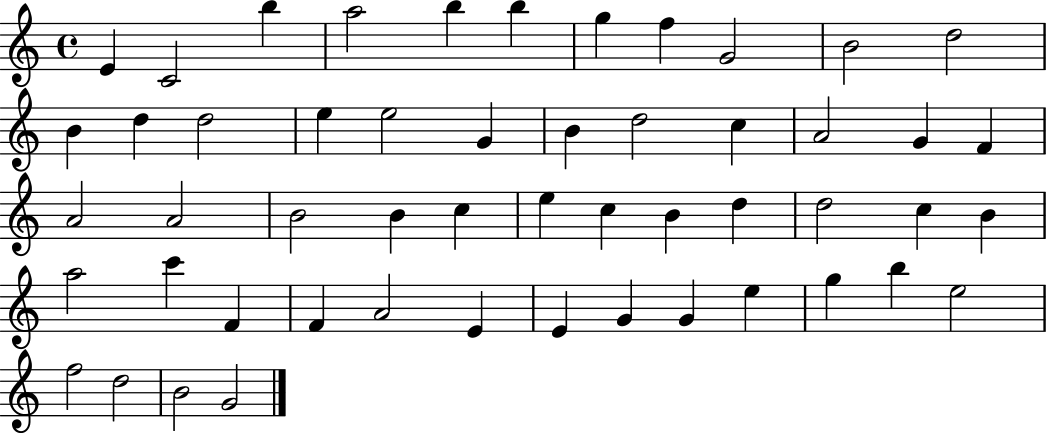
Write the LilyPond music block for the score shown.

{
  \clef treble
  \time 4/4
  \defaultTimeSignature
  \key c \major
  e'4 c'2 b''4 | a''2 b''4 b''4 | g''4 f''4 g'2 | b'2 d''2 | \break b'4 d''4 d''2 | e''4 e''2 g'4 | b'4 d''2 c''4 | a'2 g'4 f'4 | \break a'2 a'2 | b'2 b'4 c''4 | e''4 c''4 b'4 d''4 | d''2 c''4 b'4 | \break a''2 c'''4 f'4 | f'4 a'2 e'4 | e'4 g'4 g'4 e''4 | g''4 b''4 e''2 | \break f''2 d''2 | b'2 g'2 | \bar "|."
}